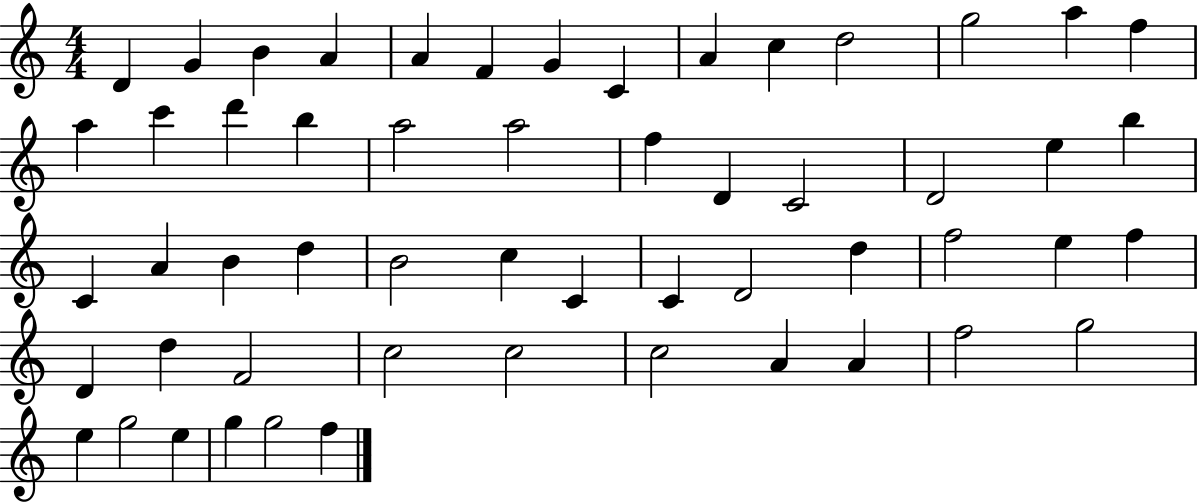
D4/q G4/q B4/q A4/q A4/q F4/q G4/q C4/q A4/q C5/q D5/h G5/h A5/q F5/q A5/q C6/q D6/q B5/q A5/h A5/h F5/q D4/q C4/h D4/h E5/q B5/q C4/q A4/q B4/q D5/q B4/h C5/q C4/q C4/q D4/h D5/q F5/h E5/q F5/q D4/q D5/q F4/h C5/h C5/h C5/h A4/q A4/q F5/h G5/h E5/q G5/h E5/q G5/q G5/h F5/q